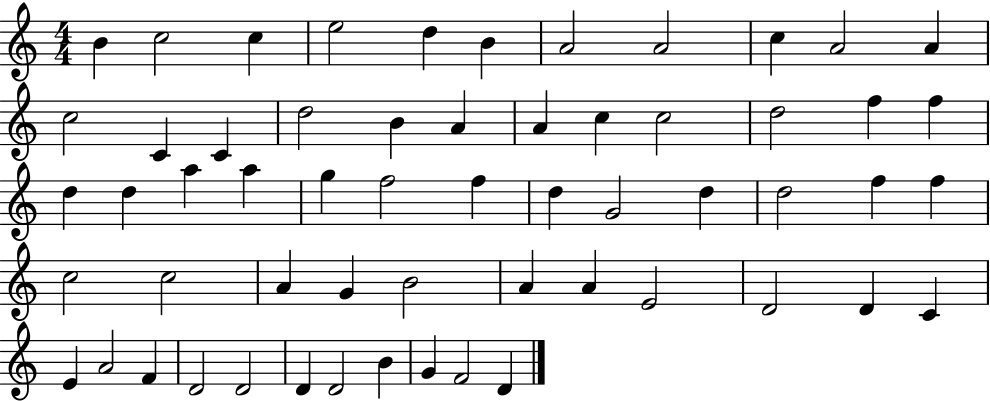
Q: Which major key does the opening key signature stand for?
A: C major